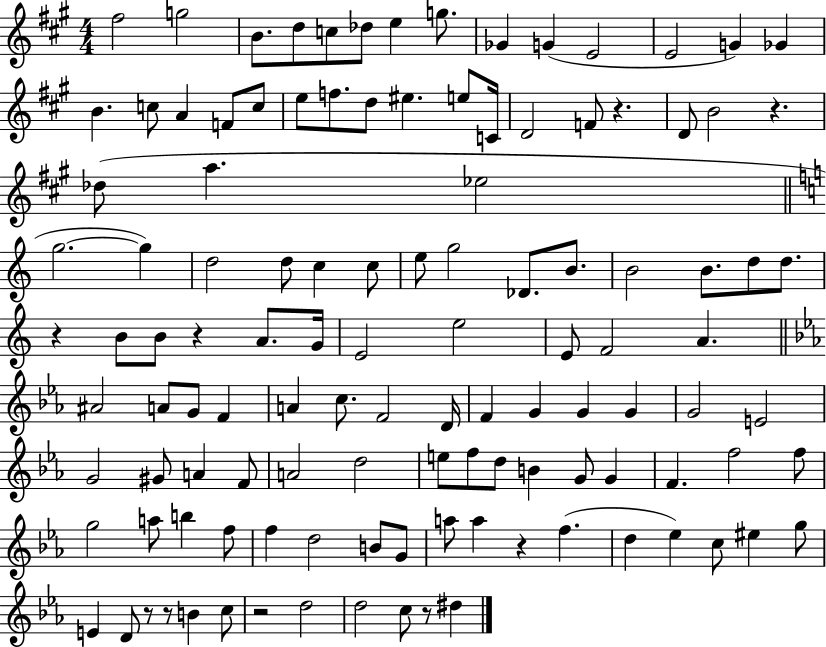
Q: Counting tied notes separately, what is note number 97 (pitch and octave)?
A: Eb5